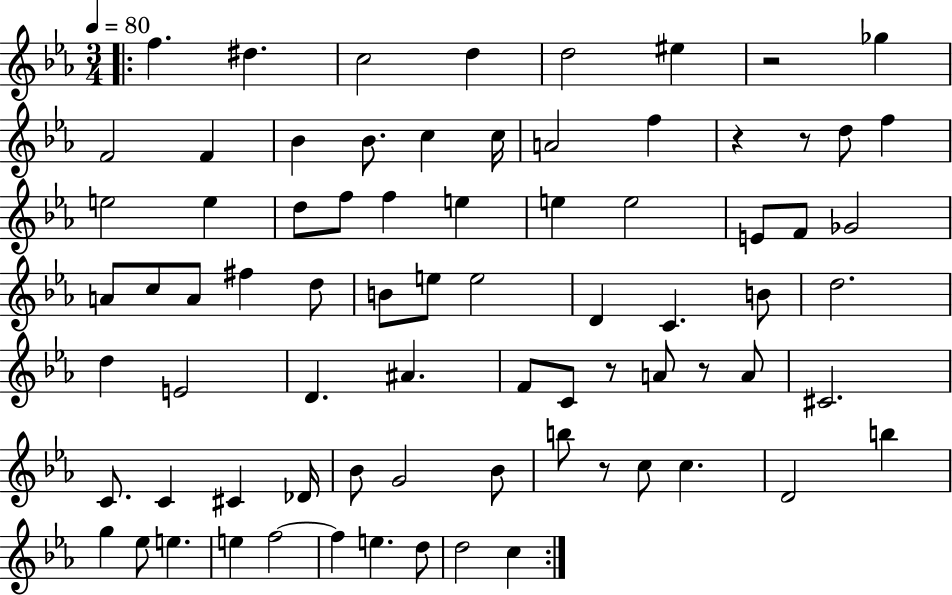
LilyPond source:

{
  \clef treble
  \numericTimeSignature
  \time 3/4
  \key ees \major
  \tempo 4 = 80
  \repeat volta 2 { \bar ".|:" f''4. dis''4. | c''2 d''4 | d''2 eis''4 | r2 ges''4 | \break f'2 f'4 | bes'4 bes'8. c''4 c''16 | a'2 f''4 | r4 r8 d''8 f''4 | \break e''2 e''4 | d''8 f''8 f''4 e''4 | e''4 e''2 | e'8 f'8 ges'2 | \break a'8 c''8 a'8 fis''4 d''8 | b'8 e''8 e''2 | d'4 c'4. b'8 | d''2. | \break d''4 e'2 | d'4. ais'4. | f'8 c'8 r8 a'8 r8 a'8 | cis'2. | \break c'8. c'4 cis'4 des'16 | bes'8 g'2 bes'8 | b''8 r8 c''8 c''4. | d'2 b''4 | \break g''4 ees''8 e''4. | e''4 f''2~ | f''4 e''4. d''8 | d''2 c''4 | \break }
}